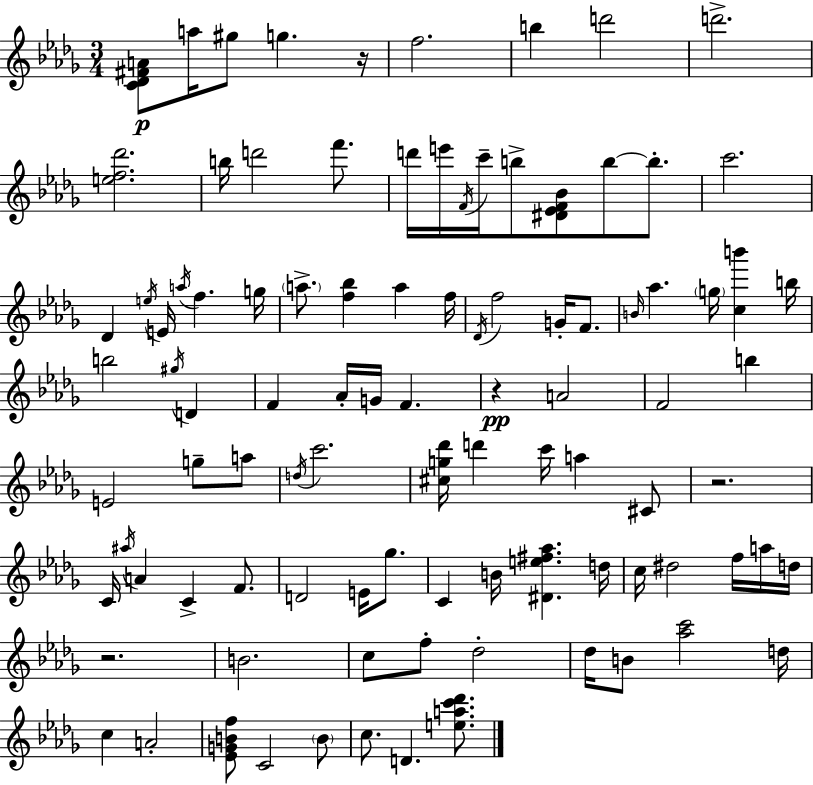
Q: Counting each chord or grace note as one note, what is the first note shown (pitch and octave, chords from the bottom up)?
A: [C4,Db4,F#4,A4]